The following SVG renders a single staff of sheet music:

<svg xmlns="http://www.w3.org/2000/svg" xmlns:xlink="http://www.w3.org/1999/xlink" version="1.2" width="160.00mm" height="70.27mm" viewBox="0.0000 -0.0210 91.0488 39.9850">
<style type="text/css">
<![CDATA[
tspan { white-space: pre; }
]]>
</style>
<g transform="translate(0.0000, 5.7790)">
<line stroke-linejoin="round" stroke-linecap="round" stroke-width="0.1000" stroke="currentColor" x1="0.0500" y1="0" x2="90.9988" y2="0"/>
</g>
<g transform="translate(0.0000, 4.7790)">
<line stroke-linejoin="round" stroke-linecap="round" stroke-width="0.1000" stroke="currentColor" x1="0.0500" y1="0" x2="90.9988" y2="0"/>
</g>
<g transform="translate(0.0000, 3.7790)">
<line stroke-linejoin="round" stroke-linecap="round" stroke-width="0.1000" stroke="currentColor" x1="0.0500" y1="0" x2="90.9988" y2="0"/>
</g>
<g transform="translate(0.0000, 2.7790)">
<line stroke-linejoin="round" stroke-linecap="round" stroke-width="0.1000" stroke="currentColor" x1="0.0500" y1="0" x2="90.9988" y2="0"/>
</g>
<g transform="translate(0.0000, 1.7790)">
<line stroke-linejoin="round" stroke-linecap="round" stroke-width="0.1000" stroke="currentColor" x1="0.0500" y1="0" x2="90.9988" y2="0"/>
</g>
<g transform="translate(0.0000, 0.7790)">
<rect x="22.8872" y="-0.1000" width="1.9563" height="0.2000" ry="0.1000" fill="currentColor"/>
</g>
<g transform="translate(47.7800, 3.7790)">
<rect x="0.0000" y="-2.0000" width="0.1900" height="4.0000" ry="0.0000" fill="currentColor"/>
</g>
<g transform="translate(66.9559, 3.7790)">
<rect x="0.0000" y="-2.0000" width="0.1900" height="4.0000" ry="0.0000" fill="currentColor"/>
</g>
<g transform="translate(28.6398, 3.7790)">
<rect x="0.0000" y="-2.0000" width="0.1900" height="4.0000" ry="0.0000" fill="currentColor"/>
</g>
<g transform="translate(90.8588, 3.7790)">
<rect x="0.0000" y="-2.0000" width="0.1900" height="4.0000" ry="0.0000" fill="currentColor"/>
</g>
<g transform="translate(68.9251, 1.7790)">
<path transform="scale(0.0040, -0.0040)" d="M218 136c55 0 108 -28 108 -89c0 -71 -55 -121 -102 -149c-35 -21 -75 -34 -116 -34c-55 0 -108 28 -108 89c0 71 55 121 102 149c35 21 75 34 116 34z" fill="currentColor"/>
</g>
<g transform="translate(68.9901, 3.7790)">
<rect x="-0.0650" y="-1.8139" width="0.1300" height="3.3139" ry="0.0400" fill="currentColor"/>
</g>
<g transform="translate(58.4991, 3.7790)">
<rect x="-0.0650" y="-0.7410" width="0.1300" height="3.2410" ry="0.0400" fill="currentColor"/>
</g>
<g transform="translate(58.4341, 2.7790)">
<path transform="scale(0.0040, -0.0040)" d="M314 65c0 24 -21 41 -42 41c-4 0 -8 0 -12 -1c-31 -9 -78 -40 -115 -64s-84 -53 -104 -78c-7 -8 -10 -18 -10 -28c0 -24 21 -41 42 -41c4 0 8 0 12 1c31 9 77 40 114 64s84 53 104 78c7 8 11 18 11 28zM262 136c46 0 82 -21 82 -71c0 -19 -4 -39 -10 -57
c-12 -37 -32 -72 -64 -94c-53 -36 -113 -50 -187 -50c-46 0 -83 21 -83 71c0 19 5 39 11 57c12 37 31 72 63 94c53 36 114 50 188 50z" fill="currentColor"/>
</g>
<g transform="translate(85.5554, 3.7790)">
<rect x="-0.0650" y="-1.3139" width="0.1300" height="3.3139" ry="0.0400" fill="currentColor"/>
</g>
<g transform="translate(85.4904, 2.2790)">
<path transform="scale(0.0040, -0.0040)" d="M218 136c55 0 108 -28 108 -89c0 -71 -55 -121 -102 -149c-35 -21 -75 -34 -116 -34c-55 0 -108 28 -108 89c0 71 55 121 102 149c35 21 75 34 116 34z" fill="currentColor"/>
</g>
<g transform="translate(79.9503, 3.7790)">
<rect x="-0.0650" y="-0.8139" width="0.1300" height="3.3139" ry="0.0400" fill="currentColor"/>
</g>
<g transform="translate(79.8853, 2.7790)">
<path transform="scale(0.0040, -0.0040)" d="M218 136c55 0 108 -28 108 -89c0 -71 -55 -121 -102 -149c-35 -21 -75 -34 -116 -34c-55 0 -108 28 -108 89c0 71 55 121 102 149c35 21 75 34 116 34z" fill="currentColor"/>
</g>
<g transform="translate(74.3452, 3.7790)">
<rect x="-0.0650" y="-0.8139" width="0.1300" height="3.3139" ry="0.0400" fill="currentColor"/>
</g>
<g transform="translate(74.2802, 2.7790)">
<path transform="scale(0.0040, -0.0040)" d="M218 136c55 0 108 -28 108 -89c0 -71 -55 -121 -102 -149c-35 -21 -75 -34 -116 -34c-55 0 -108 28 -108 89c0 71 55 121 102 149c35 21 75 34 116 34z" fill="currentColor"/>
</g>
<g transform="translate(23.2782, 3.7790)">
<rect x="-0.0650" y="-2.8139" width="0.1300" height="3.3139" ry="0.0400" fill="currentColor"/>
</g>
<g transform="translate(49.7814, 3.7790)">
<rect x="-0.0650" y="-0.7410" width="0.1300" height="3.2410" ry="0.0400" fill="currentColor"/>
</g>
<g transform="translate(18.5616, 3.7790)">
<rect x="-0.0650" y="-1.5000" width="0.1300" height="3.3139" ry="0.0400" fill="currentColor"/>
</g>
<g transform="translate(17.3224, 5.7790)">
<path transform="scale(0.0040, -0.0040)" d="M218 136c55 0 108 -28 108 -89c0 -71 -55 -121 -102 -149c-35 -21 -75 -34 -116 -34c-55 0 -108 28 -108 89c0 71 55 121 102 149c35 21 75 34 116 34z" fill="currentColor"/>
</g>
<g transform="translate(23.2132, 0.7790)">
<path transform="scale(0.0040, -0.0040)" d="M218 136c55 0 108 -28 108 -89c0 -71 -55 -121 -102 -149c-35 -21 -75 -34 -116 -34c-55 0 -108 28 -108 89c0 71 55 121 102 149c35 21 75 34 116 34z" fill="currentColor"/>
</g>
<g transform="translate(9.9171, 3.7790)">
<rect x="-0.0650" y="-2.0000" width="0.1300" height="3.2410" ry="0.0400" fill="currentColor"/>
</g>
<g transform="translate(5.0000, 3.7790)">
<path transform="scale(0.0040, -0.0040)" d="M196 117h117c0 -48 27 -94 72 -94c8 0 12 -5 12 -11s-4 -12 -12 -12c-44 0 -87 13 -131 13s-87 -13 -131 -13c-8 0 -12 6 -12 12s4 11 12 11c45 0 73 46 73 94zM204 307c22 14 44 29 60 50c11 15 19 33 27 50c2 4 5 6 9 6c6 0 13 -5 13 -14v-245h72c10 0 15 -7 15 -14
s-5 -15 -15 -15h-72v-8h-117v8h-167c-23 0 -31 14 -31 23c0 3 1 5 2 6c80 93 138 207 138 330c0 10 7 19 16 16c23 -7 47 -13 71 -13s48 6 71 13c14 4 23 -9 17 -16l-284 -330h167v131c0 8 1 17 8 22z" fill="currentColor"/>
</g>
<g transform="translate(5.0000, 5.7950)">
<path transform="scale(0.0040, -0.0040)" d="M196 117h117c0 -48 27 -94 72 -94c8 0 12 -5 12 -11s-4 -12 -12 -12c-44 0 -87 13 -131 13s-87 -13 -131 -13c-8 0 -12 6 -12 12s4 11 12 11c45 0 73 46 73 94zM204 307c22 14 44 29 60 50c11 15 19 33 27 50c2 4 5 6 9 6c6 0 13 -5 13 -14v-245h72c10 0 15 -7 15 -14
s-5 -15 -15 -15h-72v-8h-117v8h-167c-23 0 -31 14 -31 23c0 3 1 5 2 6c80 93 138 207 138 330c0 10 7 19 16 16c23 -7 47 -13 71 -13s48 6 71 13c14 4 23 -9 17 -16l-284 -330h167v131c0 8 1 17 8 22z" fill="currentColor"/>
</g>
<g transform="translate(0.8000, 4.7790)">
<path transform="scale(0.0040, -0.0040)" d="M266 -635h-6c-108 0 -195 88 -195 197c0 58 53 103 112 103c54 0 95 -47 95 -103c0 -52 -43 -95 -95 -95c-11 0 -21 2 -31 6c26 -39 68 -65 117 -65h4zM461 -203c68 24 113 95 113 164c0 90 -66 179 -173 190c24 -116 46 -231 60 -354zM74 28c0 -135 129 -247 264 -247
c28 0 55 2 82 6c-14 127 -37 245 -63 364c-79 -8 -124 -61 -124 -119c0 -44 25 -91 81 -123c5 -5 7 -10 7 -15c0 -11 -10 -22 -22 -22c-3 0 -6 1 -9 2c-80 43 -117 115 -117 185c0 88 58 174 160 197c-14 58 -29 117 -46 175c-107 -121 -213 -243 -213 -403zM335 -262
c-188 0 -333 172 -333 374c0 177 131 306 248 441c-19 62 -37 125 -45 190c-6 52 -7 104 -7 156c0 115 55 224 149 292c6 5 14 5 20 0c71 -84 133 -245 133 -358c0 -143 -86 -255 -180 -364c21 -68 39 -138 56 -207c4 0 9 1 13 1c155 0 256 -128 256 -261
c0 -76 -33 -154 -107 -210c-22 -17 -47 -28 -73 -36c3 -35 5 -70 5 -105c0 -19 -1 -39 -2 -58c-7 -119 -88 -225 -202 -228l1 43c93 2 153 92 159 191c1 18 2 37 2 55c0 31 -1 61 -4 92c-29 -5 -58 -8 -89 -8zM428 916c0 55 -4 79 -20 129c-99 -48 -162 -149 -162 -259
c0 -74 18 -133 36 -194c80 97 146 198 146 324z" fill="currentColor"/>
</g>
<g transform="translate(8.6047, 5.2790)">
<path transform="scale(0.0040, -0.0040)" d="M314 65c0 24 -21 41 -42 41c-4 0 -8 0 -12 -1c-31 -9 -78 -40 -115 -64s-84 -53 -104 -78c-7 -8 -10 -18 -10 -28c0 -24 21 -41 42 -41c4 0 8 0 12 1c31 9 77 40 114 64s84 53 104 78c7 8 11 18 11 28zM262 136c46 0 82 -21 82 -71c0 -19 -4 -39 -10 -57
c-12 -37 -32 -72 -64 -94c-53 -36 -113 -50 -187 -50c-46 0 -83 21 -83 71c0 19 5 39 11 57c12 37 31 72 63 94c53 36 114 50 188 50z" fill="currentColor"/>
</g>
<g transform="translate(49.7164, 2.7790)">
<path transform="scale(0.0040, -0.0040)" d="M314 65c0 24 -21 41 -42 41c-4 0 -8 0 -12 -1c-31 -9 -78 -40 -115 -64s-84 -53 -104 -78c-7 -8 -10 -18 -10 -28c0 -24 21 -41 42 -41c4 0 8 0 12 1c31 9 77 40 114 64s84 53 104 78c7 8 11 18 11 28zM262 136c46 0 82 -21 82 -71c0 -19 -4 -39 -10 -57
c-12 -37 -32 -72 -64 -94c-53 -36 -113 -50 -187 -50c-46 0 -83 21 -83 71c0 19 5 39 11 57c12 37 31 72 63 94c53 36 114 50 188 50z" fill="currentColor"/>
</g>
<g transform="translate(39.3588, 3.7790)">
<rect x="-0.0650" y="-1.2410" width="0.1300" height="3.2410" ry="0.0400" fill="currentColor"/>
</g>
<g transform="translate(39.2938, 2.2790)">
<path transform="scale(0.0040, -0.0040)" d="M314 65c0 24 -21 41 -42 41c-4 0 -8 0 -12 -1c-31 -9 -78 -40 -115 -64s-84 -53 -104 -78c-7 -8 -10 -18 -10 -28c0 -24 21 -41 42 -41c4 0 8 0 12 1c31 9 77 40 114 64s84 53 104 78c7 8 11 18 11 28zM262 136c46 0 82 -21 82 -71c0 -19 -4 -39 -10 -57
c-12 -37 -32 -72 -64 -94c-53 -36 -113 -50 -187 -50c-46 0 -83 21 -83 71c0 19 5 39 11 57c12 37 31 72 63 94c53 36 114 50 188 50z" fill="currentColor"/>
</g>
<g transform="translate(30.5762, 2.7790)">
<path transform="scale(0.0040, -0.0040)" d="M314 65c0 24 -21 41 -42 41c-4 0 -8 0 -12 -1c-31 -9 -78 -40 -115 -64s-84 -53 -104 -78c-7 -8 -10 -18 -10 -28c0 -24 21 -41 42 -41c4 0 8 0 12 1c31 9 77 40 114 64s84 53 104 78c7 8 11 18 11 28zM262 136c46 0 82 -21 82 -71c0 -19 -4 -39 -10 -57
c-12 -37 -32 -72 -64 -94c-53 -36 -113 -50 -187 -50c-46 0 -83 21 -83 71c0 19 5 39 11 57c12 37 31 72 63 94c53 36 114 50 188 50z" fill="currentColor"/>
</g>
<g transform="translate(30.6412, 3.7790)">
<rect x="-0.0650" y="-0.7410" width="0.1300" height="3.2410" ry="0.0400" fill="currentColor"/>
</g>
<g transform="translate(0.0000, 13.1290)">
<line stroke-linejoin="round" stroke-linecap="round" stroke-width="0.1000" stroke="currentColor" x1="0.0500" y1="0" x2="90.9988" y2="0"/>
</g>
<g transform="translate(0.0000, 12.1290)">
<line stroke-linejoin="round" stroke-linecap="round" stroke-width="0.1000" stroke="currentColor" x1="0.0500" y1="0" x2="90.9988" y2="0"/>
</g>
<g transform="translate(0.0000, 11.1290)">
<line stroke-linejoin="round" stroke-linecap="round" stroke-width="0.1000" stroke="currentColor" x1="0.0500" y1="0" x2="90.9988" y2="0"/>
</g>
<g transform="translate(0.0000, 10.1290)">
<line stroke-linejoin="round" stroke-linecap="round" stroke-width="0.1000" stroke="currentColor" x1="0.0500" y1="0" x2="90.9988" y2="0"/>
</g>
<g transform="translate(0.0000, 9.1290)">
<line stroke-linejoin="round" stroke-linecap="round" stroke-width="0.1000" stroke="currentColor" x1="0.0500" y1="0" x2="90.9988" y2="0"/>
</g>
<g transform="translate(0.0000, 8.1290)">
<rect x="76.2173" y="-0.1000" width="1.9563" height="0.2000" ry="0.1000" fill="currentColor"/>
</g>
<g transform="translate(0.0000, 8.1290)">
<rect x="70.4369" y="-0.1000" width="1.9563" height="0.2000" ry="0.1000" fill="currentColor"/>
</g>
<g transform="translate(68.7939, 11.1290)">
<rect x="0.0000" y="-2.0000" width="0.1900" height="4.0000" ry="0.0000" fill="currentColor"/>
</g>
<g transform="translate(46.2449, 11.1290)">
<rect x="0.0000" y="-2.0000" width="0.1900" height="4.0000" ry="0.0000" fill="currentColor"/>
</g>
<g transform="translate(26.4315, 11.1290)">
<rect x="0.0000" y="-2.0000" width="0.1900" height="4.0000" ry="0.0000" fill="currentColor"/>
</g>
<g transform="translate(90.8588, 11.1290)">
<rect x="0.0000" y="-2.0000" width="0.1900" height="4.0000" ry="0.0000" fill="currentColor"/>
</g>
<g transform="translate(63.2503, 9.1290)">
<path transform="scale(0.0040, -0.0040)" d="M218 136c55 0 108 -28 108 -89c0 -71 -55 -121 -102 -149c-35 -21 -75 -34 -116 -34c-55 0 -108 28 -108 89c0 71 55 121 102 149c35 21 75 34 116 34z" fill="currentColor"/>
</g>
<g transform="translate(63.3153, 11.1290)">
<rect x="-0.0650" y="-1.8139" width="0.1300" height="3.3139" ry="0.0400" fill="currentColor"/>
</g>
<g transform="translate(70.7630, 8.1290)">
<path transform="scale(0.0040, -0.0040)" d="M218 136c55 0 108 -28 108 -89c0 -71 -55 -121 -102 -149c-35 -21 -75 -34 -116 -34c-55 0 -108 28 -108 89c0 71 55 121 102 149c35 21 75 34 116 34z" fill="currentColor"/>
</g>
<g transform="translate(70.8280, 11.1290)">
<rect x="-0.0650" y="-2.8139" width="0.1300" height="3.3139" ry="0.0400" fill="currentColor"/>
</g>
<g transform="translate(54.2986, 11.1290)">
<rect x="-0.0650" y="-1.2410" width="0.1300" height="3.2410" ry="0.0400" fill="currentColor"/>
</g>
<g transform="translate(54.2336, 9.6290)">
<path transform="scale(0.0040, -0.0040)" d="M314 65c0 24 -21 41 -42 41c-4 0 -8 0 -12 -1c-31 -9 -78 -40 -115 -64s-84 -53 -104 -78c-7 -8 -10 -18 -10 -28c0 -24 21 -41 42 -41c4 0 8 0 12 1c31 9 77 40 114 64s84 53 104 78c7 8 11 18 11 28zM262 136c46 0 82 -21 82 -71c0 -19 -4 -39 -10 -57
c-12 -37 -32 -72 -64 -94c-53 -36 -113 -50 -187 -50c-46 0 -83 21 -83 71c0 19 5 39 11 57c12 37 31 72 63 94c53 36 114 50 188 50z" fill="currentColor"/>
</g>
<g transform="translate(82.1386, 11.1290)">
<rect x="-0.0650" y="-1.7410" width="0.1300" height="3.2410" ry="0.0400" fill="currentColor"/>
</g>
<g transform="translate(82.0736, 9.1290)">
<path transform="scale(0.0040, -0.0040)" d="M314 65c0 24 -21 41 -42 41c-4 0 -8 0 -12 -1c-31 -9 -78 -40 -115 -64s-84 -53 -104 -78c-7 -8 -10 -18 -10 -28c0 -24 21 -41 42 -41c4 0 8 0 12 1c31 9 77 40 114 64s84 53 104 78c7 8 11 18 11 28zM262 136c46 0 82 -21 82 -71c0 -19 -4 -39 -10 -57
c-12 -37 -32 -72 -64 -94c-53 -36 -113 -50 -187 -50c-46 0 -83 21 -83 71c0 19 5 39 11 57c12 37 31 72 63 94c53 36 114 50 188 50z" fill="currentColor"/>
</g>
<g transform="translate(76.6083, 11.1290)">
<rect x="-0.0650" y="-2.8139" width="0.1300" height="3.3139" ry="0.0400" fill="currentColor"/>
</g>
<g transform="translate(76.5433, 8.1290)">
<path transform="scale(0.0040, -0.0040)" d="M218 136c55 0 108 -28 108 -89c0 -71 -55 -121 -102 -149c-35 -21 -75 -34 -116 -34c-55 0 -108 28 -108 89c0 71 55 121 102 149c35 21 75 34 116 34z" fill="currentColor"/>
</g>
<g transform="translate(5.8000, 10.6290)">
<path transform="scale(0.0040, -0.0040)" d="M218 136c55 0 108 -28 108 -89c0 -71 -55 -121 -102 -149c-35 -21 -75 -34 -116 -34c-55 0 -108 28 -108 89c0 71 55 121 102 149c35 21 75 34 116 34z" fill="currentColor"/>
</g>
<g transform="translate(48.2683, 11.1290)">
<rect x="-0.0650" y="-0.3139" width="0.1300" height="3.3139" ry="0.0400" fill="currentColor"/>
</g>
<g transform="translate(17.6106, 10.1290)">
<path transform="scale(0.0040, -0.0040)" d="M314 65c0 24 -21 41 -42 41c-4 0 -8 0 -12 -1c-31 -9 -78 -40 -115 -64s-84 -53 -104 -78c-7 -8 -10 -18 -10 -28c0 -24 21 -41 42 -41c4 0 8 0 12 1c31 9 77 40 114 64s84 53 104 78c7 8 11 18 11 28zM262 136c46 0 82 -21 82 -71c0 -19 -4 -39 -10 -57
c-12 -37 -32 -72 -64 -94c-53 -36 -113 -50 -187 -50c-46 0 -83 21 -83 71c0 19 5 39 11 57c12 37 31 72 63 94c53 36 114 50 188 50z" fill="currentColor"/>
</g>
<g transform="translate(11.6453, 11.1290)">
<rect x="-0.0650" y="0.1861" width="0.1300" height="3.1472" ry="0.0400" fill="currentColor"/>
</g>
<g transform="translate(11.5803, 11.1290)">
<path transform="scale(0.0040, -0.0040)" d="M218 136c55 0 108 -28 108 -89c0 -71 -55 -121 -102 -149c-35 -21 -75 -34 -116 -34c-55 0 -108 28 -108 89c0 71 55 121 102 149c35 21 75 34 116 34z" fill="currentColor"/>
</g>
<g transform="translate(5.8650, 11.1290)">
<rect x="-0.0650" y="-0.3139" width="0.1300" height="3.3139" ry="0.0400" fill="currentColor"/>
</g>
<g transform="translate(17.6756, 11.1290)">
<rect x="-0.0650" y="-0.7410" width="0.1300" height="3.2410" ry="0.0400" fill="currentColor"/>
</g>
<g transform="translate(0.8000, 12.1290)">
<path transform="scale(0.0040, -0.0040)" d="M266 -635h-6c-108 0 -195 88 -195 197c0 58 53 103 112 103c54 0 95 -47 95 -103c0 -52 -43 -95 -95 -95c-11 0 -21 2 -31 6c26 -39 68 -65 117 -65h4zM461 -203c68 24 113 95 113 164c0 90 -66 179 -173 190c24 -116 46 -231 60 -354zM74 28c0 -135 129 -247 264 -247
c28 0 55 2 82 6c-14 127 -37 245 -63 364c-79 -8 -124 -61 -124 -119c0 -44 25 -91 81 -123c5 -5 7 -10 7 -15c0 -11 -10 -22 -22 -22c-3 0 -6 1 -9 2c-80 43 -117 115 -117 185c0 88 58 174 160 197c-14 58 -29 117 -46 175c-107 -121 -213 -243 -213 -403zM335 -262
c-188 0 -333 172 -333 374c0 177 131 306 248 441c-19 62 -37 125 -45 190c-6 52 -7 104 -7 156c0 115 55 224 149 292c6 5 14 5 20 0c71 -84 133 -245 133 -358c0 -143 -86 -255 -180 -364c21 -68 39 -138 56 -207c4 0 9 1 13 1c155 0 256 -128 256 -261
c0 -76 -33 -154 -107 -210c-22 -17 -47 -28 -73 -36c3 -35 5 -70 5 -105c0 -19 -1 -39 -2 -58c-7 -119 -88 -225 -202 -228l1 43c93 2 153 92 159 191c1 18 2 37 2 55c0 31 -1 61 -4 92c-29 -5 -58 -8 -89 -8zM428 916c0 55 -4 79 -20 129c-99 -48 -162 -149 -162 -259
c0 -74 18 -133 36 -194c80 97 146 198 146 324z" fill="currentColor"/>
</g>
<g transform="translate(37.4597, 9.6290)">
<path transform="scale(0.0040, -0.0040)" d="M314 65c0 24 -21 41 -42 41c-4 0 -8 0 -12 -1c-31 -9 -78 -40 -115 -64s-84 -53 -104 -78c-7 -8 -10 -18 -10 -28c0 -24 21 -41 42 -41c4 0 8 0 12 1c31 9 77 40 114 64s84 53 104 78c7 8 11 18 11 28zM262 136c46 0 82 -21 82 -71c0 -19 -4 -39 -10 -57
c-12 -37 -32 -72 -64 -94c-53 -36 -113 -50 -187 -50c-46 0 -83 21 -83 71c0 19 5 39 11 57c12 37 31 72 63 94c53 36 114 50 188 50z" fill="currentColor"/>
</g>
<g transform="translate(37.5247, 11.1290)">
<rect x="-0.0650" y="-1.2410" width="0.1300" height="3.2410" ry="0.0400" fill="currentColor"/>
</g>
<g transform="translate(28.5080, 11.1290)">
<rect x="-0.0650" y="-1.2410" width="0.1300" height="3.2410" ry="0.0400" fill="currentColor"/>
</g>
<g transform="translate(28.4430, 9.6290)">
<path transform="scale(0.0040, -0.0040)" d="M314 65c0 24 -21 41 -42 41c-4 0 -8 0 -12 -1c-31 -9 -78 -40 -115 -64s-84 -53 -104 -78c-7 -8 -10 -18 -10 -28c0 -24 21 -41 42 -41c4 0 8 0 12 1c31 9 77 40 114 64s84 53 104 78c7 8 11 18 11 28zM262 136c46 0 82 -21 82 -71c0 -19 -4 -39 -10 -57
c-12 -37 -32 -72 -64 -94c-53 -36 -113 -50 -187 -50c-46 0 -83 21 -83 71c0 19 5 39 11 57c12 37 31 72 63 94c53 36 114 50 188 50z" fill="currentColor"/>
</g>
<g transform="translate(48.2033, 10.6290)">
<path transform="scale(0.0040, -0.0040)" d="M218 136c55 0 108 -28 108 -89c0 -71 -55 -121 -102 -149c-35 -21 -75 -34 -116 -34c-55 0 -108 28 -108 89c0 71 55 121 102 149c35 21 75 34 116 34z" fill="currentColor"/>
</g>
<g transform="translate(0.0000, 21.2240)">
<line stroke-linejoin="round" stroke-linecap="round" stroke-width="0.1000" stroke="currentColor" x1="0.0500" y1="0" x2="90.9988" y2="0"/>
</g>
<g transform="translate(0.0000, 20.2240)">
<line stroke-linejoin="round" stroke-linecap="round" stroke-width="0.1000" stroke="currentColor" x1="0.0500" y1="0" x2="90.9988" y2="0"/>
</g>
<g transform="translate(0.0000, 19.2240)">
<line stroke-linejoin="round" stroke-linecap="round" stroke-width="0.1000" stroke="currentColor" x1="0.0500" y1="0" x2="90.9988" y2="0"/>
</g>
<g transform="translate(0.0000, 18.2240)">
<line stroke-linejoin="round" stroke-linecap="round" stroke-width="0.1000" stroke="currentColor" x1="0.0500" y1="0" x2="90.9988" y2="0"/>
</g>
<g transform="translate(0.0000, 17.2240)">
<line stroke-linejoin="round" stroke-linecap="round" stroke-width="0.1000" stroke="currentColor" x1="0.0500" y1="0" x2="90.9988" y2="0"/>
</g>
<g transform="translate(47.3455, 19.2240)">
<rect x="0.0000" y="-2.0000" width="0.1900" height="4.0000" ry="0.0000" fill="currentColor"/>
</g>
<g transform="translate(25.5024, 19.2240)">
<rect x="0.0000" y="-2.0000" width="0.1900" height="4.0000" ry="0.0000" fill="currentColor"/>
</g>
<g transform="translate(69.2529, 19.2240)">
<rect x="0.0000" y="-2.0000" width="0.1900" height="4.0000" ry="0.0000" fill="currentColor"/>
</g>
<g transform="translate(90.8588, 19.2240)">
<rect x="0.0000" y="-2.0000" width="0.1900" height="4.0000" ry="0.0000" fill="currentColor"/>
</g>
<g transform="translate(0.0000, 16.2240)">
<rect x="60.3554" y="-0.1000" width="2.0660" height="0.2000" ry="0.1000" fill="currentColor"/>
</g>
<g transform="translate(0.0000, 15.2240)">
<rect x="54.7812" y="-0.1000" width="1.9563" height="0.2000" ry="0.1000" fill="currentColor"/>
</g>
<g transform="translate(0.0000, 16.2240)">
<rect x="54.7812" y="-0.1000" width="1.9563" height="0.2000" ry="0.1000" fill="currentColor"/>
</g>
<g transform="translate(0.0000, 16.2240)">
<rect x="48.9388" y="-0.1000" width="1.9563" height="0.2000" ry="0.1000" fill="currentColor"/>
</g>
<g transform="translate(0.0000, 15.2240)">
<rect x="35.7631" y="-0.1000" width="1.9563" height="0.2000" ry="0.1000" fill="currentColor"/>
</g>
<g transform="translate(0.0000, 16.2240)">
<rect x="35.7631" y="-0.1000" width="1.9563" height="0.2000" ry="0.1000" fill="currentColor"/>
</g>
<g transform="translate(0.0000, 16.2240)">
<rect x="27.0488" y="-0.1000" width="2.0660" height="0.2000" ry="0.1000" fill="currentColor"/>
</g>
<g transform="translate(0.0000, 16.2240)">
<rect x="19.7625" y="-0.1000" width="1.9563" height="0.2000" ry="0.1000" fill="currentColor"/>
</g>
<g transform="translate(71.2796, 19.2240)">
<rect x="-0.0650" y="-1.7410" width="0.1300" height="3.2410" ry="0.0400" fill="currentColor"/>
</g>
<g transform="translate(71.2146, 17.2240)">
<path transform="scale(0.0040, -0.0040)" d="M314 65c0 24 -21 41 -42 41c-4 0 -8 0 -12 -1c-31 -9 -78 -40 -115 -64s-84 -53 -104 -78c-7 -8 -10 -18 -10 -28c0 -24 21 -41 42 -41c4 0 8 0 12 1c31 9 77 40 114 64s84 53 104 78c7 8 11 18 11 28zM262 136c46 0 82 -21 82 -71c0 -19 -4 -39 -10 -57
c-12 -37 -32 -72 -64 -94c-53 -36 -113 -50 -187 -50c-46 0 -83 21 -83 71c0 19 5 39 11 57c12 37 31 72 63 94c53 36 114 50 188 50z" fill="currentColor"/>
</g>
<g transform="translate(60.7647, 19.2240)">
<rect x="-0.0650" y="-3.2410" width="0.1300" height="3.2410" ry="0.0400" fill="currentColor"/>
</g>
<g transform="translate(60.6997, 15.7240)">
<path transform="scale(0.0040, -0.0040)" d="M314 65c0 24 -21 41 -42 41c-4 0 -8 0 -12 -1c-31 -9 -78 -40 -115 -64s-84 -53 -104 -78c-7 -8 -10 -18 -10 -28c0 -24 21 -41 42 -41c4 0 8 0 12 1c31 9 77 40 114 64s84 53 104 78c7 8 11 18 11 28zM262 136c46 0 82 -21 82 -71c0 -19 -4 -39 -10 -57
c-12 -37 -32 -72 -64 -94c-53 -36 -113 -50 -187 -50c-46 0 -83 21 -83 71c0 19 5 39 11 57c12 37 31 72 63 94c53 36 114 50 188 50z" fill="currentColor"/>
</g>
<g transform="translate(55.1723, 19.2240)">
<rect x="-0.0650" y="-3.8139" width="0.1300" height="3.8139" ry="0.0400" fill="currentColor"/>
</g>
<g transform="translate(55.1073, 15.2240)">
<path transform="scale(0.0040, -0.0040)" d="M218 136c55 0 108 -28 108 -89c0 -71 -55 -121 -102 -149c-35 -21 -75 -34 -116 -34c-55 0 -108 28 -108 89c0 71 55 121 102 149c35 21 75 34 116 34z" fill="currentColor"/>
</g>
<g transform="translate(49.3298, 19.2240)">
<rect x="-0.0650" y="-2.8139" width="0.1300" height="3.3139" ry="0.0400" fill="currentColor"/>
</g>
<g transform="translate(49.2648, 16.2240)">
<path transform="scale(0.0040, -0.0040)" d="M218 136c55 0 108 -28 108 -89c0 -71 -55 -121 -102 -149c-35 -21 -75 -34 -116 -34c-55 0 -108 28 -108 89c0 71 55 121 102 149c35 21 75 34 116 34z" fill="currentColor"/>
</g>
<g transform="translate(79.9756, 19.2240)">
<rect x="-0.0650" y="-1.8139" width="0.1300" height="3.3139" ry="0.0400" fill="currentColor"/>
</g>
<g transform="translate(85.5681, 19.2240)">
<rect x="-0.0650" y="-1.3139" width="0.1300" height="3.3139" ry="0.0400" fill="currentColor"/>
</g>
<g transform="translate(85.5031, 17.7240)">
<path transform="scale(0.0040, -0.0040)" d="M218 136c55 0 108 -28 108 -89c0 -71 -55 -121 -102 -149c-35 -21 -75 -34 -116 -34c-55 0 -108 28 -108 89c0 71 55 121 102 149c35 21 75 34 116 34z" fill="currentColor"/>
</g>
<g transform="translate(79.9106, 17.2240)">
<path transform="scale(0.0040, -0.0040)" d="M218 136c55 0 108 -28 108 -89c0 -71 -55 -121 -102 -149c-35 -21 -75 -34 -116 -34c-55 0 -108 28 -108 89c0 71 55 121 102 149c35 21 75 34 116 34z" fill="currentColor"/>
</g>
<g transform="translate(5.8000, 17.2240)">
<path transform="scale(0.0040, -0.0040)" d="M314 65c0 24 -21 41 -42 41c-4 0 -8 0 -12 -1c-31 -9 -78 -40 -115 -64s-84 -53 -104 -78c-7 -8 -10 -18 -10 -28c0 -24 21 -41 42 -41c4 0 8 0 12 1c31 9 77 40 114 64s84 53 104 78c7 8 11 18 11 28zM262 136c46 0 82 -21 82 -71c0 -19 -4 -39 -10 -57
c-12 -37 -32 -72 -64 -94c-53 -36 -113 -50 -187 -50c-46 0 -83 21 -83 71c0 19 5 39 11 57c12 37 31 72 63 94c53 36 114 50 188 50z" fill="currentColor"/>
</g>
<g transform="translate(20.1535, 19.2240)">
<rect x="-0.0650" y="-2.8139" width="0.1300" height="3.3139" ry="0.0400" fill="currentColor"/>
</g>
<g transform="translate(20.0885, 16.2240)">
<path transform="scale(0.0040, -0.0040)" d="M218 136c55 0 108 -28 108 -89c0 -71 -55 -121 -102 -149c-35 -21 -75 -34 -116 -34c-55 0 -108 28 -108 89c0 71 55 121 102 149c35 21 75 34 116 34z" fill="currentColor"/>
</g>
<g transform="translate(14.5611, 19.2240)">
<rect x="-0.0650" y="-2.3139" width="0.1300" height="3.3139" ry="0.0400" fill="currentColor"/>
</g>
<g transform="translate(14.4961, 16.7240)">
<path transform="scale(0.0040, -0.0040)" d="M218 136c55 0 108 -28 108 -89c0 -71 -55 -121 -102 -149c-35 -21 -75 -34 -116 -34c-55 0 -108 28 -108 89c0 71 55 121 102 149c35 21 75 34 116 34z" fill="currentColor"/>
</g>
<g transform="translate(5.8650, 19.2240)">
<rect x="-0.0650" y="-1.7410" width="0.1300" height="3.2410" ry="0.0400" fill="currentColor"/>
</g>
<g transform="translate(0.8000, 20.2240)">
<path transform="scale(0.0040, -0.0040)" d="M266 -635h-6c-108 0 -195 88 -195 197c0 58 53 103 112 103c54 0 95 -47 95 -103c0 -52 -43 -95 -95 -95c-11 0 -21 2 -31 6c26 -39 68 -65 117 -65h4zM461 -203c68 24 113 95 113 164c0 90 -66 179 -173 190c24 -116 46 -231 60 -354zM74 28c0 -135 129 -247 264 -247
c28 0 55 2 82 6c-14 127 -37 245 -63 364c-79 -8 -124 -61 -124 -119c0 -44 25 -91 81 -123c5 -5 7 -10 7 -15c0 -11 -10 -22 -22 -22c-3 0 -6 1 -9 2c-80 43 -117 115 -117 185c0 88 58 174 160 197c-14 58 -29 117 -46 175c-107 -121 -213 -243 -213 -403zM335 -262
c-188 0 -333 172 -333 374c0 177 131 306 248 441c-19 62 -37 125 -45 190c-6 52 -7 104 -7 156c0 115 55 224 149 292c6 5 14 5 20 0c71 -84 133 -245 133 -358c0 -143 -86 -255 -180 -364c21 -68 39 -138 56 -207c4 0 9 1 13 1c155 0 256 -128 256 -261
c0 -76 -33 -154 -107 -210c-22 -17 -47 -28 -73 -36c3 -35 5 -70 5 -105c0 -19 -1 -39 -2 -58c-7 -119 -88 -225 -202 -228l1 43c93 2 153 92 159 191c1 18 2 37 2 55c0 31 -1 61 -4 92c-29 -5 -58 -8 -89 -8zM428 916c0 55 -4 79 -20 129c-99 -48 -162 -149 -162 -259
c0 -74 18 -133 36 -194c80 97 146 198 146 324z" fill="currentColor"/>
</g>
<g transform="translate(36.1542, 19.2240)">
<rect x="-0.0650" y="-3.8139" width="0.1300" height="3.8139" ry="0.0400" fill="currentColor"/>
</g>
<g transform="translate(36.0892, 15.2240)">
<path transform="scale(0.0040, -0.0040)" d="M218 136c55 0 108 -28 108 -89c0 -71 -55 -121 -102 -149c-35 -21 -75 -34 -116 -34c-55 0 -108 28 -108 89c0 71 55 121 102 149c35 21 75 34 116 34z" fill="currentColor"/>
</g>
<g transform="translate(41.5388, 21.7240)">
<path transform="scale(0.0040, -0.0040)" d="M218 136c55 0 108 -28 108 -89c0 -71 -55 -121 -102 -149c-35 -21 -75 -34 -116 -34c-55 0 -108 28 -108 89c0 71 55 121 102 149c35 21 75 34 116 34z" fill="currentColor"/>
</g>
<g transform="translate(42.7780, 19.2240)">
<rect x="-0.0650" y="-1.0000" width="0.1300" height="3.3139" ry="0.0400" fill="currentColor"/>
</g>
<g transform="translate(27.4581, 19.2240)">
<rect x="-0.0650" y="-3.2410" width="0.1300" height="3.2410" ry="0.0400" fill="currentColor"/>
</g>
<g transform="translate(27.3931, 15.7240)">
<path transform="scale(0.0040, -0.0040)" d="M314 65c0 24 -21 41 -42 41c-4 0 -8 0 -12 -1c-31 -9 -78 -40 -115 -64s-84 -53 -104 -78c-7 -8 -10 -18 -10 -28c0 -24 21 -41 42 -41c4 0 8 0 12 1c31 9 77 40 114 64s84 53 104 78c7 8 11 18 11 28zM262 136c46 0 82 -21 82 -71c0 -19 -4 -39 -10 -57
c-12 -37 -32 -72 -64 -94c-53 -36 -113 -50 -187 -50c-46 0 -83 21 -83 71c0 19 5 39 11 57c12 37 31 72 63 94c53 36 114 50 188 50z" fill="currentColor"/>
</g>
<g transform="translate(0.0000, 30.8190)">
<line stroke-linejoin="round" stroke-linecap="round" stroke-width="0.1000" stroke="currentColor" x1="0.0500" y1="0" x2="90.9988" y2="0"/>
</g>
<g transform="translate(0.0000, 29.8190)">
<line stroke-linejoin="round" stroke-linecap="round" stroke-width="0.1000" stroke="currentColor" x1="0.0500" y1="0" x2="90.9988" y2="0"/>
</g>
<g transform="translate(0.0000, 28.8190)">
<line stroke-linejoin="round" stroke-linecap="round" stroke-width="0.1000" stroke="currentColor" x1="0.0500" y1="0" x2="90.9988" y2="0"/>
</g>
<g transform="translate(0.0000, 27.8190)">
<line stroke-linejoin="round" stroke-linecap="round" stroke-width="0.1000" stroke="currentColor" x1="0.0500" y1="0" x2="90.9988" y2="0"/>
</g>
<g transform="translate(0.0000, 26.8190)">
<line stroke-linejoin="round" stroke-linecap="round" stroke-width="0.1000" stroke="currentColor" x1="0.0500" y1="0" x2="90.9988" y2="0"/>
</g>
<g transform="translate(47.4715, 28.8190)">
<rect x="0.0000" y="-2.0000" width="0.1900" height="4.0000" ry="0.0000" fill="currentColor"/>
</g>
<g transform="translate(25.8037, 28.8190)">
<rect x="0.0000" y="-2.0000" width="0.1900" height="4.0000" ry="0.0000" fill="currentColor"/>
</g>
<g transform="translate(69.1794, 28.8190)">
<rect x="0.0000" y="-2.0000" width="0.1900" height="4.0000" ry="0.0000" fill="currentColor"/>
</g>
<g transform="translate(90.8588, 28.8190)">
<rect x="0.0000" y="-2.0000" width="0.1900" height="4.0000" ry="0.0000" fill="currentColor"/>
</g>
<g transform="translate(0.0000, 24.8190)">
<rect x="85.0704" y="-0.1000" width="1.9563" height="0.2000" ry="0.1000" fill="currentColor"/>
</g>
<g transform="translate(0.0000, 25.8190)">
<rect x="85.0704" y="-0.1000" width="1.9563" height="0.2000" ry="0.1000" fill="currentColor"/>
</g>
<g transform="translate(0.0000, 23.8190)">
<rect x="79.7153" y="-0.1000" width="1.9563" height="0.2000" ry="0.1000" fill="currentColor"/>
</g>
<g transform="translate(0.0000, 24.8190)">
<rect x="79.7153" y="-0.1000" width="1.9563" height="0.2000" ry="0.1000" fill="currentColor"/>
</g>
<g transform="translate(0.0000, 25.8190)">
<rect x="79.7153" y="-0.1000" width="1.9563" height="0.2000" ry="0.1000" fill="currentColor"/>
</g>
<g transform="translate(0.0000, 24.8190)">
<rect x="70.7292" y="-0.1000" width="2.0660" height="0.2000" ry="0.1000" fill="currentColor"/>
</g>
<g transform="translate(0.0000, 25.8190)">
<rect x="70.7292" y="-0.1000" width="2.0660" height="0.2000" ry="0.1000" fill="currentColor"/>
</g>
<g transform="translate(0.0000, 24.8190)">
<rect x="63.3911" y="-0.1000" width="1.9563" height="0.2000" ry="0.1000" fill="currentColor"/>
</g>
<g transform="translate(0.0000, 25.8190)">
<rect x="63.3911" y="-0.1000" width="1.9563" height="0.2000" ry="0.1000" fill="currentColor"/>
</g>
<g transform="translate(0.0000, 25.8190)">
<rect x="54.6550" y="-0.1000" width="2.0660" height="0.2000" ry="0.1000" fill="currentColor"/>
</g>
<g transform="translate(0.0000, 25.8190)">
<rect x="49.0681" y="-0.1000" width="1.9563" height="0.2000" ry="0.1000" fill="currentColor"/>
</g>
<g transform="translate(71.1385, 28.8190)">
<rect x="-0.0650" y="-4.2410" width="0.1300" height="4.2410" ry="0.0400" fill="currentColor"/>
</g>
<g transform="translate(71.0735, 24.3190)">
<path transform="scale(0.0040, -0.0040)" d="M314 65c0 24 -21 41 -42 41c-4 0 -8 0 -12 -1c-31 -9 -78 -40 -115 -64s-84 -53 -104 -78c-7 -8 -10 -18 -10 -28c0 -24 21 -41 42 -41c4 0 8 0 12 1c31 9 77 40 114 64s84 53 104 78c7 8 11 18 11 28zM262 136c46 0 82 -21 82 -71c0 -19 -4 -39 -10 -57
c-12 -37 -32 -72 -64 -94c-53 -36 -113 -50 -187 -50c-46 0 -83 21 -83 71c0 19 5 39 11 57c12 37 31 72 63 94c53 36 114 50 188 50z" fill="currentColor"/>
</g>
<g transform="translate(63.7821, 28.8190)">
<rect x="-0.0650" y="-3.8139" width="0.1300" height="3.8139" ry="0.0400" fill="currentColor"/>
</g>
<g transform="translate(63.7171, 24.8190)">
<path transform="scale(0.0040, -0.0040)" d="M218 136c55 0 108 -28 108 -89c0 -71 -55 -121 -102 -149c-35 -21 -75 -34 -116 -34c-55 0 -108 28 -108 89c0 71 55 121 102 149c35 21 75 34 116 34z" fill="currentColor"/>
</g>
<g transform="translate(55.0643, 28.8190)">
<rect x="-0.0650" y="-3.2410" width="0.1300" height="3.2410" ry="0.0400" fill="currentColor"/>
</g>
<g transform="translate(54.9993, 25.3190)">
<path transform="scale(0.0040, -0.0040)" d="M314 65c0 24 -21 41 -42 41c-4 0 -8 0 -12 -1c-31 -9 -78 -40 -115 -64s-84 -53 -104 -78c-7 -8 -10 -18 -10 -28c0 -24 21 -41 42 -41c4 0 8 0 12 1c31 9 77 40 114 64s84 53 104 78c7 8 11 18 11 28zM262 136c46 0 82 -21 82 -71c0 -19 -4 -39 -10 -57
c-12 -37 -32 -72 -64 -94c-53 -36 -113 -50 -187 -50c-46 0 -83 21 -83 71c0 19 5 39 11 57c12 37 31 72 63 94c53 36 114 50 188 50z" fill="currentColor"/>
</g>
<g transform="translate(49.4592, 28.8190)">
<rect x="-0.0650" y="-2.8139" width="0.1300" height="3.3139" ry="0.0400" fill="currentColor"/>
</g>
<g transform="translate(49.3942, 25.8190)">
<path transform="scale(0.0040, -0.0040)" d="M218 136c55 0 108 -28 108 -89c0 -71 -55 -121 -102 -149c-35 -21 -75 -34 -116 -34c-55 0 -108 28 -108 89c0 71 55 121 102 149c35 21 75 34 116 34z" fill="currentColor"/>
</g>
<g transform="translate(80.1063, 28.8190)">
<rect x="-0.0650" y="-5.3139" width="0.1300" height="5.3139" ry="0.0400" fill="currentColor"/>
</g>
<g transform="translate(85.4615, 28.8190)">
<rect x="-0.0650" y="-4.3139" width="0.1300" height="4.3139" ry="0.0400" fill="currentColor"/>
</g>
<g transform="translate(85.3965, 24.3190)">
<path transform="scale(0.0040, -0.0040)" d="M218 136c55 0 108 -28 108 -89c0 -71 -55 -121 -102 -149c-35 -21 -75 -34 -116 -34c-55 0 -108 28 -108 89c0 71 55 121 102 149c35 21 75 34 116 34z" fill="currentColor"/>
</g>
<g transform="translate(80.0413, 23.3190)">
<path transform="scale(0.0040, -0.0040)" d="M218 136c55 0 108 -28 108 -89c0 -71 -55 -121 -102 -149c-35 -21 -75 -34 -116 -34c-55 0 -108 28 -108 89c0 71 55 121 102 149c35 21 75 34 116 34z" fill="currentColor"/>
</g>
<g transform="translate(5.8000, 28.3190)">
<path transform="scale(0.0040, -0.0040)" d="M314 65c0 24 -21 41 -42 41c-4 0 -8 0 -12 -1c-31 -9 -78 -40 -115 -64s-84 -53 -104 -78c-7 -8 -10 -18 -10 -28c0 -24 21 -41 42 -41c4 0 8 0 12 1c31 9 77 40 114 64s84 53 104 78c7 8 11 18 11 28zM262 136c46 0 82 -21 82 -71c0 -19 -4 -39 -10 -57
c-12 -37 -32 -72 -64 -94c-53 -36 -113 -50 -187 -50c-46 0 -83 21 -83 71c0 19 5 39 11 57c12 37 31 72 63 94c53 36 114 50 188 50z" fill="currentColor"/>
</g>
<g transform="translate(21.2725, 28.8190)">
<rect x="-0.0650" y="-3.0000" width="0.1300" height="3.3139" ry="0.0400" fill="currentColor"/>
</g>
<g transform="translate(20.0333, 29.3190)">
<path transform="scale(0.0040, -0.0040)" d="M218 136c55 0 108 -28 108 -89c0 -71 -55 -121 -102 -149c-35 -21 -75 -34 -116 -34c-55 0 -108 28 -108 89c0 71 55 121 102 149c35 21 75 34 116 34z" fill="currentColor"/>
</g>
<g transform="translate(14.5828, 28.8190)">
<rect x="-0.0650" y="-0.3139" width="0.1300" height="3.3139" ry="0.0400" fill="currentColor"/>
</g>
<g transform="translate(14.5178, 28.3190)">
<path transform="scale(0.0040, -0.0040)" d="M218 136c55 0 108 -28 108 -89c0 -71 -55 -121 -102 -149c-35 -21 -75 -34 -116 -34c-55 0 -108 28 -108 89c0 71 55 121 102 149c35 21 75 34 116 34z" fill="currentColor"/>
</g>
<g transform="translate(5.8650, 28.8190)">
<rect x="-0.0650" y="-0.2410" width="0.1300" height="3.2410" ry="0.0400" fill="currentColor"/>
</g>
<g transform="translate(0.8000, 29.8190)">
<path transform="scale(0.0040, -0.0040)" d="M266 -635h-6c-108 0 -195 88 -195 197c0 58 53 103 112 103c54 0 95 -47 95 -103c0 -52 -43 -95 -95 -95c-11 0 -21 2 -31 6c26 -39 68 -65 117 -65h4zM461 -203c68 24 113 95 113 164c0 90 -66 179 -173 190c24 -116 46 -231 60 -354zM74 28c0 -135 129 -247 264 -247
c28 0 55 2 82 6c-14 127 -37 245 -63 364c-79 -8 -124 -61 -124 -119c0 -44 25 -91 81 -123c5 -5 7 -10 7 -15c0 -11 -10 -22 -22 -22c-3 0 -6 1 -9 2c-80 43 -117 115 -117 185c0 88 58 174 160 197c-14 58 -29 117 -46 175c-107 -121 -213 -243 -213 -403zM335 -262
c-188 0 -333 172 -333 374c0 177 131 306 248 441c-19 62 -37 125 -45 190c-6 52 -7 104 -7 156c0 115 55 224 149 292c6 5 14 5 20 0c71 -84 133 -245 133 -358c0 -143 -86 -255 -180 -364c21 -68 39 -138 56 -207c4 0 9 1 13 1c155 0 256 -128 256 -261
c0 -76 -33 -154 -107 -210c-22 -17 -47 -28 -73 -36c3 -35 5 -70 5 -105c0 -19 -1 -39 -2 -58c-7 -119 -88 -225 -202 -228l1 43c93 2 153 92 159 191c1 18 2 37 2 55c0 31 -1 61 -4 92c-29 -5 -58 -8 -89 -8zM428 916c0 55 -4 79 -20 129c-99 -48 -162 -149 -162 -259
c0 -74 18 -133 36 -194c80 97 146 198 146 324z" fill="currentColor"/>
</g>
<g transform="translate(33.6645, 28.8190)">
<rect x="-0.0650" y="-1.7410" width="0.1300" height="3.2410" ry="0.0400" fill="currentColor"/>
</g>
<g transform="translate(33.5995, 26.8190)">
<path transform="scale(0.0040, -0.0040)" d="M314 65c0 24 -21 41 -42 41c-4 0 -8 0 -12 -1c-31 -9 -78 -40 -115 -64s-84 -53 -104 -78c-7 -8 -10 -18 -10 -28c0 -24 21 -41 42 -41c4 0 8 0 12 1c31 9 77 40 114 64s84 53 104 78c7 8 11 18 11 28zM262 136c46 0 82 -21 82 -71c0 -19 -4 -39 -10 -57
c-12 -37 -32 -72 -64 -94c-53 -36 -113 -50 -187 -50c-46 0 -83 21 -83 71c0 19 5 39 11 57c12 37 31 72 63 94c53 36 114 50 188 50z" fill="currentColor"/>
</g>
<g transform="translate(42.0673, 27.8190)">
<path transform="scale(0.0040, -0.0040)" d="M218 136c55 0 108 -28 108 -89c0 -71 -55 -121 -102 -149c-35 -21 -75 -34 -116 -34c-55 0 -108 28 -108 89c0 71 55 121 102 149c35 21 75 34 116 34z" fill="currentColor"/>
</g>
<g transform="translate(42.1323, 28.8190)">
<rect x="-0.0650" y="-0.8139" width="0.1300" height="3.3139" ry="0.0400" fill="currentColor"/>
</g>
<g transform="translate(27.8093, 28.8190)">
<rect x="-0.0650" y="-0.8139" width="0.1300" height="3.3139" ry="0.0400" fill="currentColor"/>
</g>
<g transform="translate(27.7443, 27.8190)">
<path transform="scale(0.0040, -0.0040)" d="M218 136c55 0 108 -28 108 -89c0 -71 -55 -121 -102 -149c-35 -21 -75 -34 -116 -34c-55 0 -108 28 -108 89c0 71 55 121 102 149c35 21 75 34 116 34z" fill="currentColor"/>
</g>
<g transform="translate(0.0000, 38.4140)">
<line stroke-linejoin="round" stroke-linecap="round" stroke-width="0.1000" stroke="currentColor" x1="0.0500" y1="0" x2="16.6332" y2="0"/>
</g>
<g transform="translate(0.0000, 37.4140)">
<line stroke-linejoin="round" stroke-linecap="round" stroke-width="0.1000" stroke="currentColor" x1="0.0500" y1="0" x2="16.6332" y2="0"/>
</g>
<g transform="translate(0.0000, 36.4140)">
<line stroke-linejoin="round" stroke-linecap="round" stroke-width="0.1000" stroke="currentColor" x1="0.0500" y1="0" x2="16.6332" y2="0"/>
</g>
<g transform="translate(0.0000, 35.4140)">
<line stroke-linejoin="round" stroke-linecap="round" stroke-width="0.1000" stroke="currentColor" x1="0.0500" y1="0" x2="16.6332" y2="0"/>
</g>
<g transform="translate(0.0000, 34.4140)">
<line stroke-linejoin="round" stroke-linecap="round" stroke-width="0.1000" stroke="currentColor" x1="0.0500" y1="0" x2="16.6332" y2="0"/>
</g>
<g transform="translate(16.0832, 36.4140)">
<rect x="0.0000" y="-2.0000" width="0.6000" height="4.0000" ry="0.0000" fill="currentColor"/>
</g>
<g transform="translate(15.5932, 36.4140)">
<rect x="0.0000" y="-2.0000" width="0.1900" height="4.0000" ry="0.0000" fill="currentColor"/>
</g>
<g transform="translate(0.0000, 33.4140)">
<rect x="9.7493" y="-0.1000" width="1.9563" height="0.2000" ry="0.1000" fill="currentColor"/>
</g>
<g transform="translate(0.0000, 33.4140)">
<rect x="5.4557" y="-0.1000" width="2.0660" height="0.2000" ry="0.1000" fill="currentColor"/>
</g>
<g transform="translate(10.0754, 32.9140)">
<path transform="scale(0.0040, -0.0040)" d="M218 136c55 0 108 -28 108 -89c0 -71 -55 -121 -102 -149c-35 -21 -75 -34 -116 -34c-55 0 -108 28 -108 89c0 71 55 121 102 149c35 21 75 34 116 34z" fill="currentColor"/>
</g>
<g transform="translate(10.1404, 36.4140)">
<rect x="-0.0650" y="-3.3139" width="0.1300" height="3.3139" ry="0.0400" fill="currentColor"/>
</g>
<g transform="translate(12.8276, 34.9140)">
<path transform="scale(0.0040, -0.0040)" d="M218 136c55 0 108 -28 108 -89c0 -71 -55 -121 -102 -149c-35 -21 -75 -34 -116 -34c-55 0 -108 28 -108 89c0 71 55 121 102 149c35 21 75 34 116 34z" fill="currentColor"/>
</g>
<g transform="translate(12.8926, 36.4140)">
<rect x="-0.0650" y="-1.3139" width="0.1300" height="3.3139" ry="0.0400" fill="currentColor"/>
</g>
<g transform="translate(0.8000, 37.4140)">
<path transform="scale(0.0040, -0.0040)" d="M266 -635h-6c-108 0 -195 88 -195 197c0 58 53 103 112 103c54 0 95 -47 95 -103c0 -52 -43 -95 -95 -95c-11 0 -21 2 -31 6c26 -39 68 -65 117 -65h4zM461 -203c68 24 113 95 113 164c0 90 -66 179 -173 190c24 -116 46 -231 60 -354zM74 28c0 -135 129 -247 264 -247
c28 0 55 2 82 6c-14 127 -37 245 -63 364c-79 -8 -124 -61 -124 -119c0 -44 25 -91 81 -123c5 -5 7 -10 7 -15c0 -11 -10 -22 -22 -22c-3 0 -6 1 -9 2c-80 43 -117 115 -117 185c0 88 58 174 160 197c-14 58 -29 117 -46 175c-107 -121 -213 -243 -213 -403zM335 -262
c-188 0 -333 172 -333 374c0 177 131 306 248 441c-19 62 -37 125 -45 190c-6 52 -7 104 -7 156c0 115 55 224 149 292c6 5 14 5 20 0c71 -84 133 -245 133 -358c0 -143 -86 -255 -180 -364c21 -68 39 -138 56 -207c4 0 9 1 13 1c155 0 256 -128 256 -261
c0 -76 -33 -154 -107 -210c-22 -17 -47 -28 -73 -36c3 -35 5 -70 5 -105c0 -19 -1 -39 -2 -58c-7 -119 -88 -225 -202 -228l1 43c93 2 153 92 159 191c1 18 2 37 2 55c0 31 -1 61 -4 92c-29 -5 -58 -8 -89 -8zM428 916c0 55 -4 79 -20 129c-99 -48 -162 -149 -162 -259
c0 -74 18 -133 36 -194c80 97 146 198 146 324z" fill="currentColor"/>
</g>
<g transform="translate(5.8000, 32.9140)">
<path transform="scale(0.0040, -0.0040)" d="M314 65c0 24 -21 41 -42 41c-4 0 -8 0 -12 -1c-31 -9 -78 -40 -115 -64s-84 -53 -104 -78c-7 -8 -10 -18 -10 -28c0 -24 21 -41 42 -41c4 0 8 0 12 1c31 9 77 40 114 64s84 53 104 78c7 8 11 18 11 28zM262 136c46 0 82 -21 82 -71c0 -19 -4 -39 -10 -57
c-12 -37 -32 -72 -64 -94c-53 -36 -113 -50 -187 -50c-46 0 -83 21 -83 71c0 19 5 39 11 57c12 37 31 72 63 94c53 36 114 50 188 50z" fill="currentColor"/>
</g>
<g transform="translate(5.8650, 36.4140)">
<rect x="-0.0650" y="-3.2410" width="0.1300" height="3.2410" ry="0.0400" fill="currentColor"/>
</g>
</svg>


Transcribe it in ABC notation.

X:1
T:
M:4/4
L:1/8
K:C
F4 E2 a2 | d4 e4 | d4 d4 | f2 d2 d2 e2 |
c2 B2 d4 | e4 e4 | c2 e4 f2 | a2 a2 f4 |
f4 g2 a2 | b4 c'2 D2 | a2 c'2 b4 | f4 f2 e2 |
c4 c2 A2 | d2 f4 d2 | a2 b4 c'2 | d'4 f'2 d'2 |
b4 b2 e2 |]